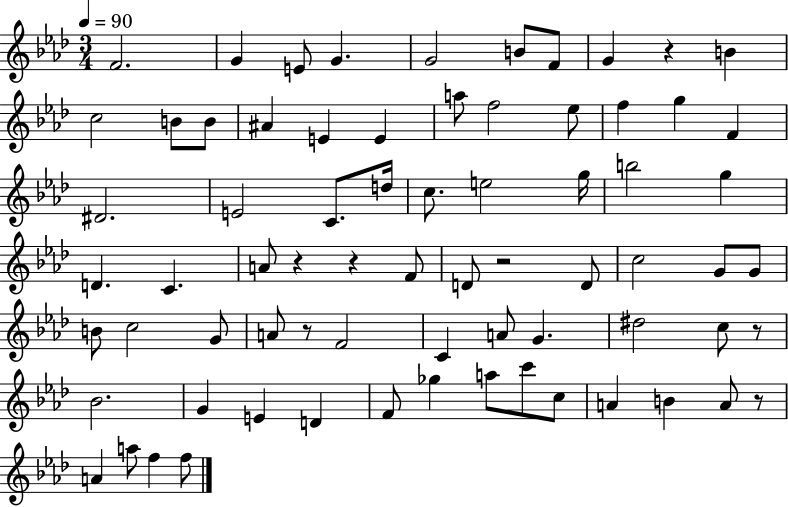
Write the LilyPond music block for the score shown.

{
  \clef treble
  \numericTimeSignature
  \time 3/4
  \key aes \major
  \tempo 4 = 90
  f'2. | g'4 e'8 g'4. | g'2 b'8 f'8 | g'4 r4 b'4 | \break c''2 b'8 b'8 | ais'4 e'4 e'4 | a''8 f''2 ees''8 | f''4 g''4 f'4 | \break dis'2. | e'2 c'8. d''16 | c''8. e''2 g''16 | b''2 g''4 | \break d'4. c'4. | a'8 r4 r4 f'8 | d'8 r2 d'8 | c''2 g'8 g'8 | \break b'8 c''2 g'8 | a'8 r8 f'2 | c'4 a'8 g'4. | dis''2 c''8 r8 | \break bes'2. | g'4 e'4 d'4 | f'8 ges''4 a''8 c'''8 c''8 | a'4 b'4 a'8 r8 | \break a'4 a''8 f''4 f''8 | \bar "|."
}